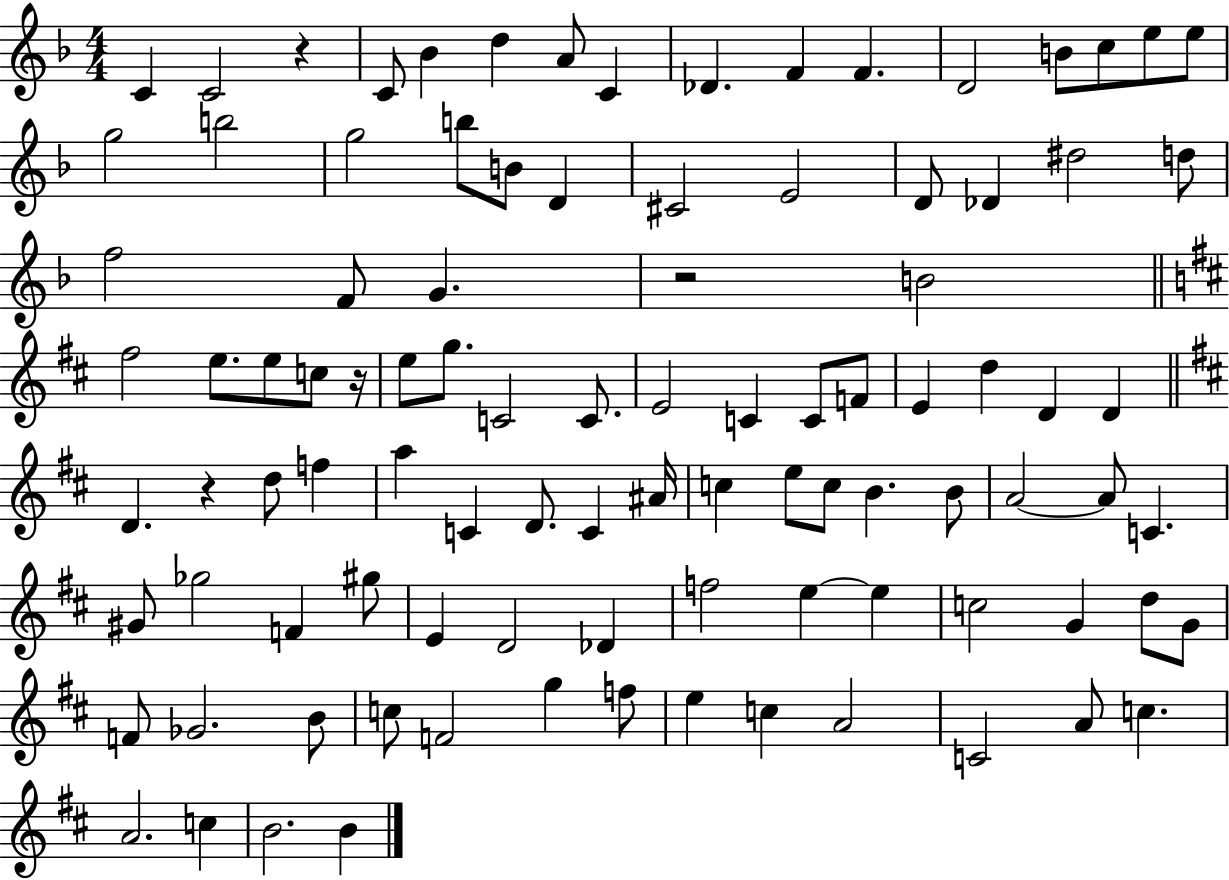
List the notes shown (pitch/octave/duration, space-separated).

C4/q C4/h R/q C4/e Bb4/q D5/q A4/e C4/q Db4/q. F4/q F4/q. D4/h B4/e C5/e E5/e E5/e G5/h B5/h G5/h B5/e B4/e D4/q C#4/h E4/h D4/e Db4/q D#5/h D5/e F5/h F4/e G4/q. R/h B4/h F#5/h E5/e. E5/e C5/e R/s E5/e G5/e. C4/h C4/e. E4/h C4/q C4/e F4/e E4/q D5/q D4/q D4/q D4/q. R/q D5/e F5/q A5/q C4/q D4/e. C4/q A#4/s C5/q E5/e C5/e B4/q. B4/e A4/h A4/e C4/q. G#4/e Gb5/h F4/q G#5/e E4/q D4/h Db4/q F5/h E5/q E5/q C5/h G4/q D5/e G4/e F4/e Gb4/h. B4/e C5/e F4/h G5/q F5/e E5/q C5/q A4/h C4/h A4/e C5/q. A4/h. C5/q B4/h. B4/q